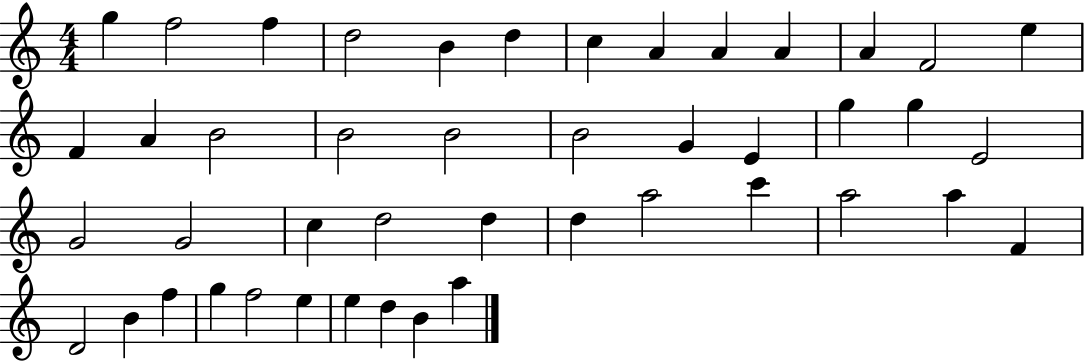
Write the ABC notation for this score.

X:1
T:
M:4/4
L:1/8
K:C
g2 f4 f2 | d4 B2 d2 | c2 A2 A2 A2 | A2 F4 e2 |
F2 A2 B4 | B4 B4 | B4 G2 E2 | g2 g2 E4 |
G4 G4 | c2 d4 d2 | d2 a4 c'2 | a4 a2 F2 |
D4 B2 f2 | g2 f4 e2 | e2 d2 B2 a2 |]